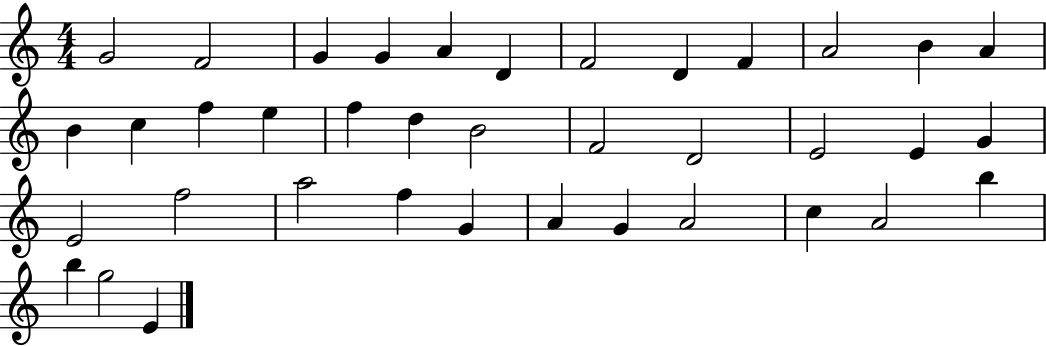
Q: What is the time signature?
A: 4/4